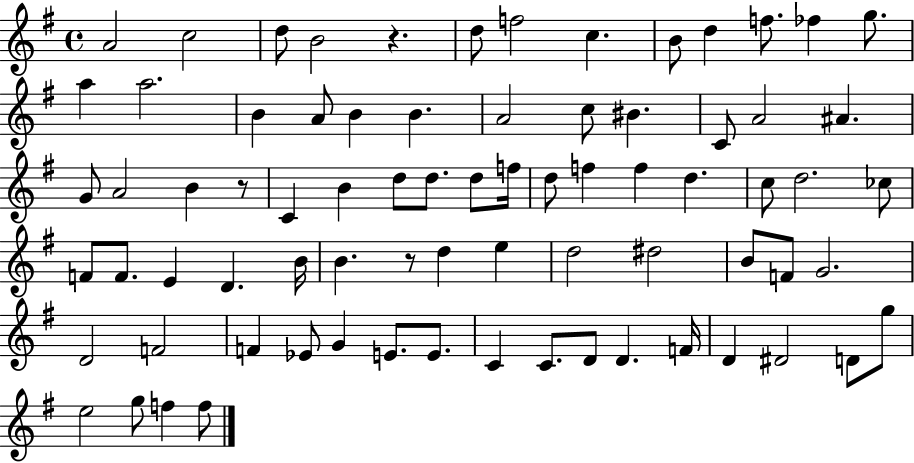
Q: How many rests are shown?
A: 3